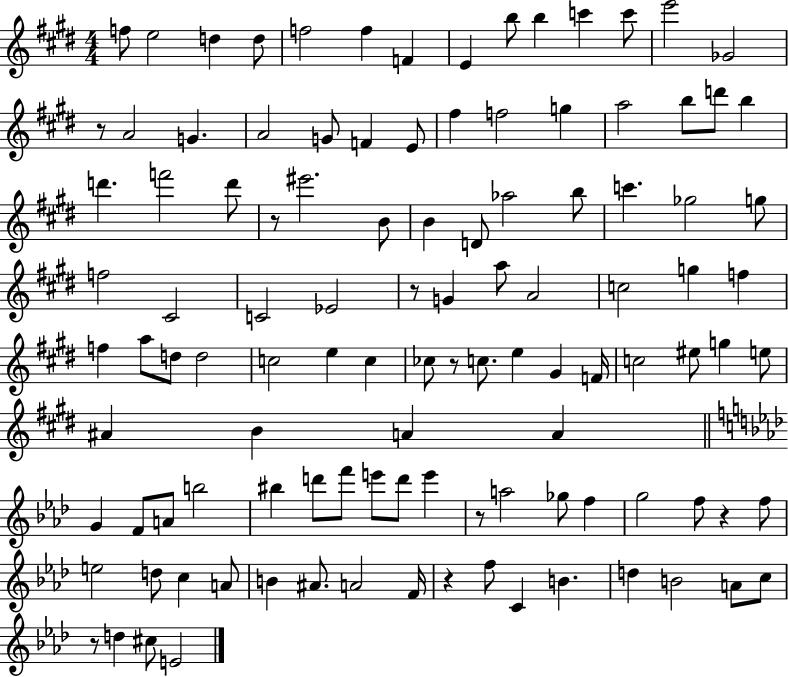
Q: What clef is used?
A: treble